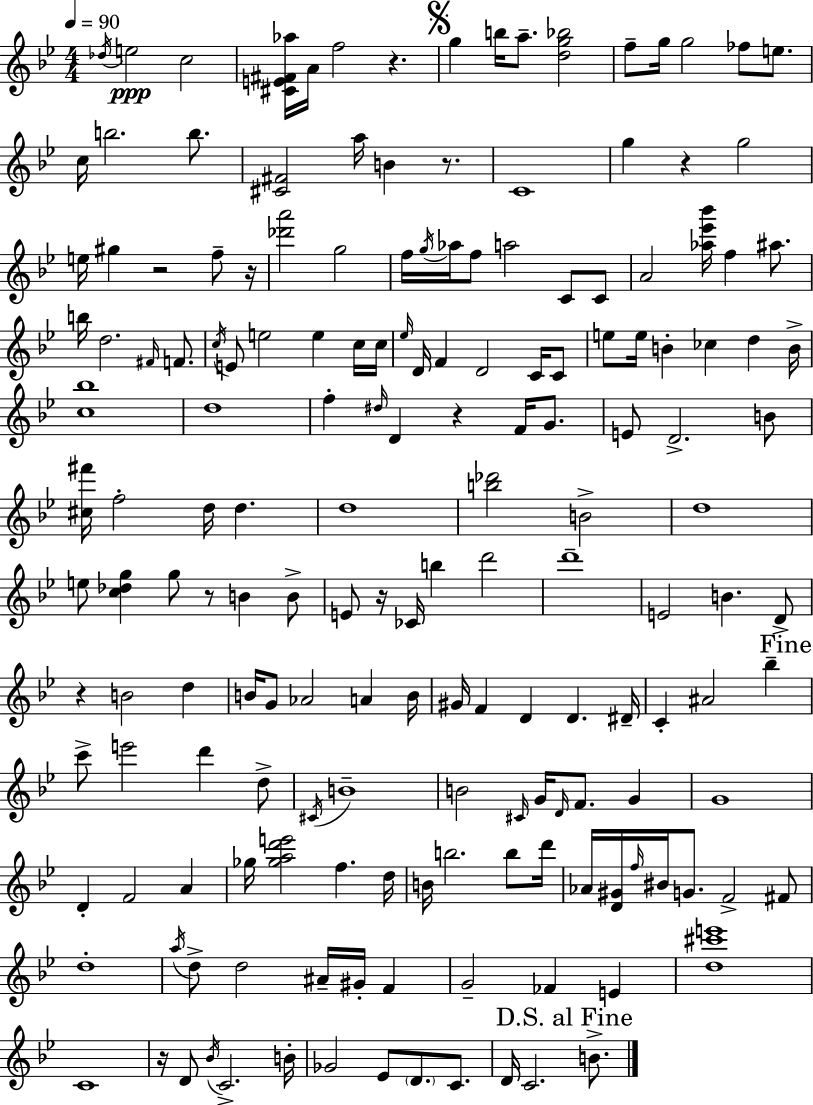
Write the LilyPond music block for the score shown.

{
  \clef treble
  \numericTimeSignature
  \time 4/4
  \key g \minor
  \tempo 4 = 90
  \acciaccatura { des''16 }\ppp e''2 c''2 | <cis' e' fis' aes''>16 a'16 f''2 r4. | \mark \markup { \musicglyph "scripts.segno" } g''4 b''16 a''8.-- <d'' g'' bes''>2 | f''8-- g''16 g''2 fes''8 e''8. | \break c''16 b''2. b''8. | <cis' fis'>2 a''16 b'4 r8. | c'1 | g''4 r4 g''2 | \break e''16 gis''4 r2 f''8-- r16 | <des''' a'''>2 g''2 | f''16 \acciaccatura { g''16 } aes''16 f''8 a''2 c'8 c'8 | a'2 <aes'' ees''' bes'''>16 f''4 ais''8. | \break b''16 d''2. \grace { fis'16 } f'8. | \acciaccatura { c''16 } e'8 e''2 e''4 c''16 c''16 | \grace { ees''16 } d'16 f'4 d'2 c'16 c'8 | e''8 e''16 b'4-. ces''4 d''4 b'16-> | \break <c'' bes''>1 | d''1 | f''4-. \grace { dis''16 } d'4 r4 f'16 g'8. | e'8 d'2.-> b'8 | \break <cis'' fis'''>16 f''2-. d''16 d''4. | d''1 | <b'' des'''>2 b'2-> | d''1 | \break e''8 <c'' des'' g''>4 g''8 r8 b'4 b'8-> | e'8 r16 ces'16 b''4 d'''2 | d'''1-- | e'2 b'4. d'8-> | \break r4 b'2 d''4 | b'16 g'8 aes'2 a'4 b'16 | gis'16 f'4 d'4 d'4. dis'16-- | c'4-. ais'2 bes''4-- | \break \once \override Score.RehearsalMark.break-visibility = #begin-of-line-invisible \once \override Score.RehearsalMark.self-alignment-X = #RIGHT \mark "Fine" c'''8-> e'''2 d'''4 d''8-> | \acciaccatura { cis'16 } b'1-- | b'2 \grace { cis'16 } g'16 \grace { d'16 } f'8. g'4 | g'1 | \break d'4-. f'2 a'4 | ges''16 <ges'' a'' d''' e'''>2 f''4. d''16 | b'16 b''2. b''8 d'''16 | aes'16 <d' gis'>16 \grace { f''16 } bis'16 g'8. f'2-> fis'8 | \break d''1-. | \acciaccatura { a''16 } d''8-> d''2 ais'16-- gis'16-. f'4 | g'2-- fes'4 e'4 | <d'' cis''' e'''>1 | \break c'1 | r16 d'8 \acciaccatura { bes'16 } c'2.-> b'16-. | ges'2 ees'8 \parenthesize d'8. c'8. | d'16 c'2. b'8.-> | \break \once \override Score.RehearsalMark.break-visibility = #begin-of-line-invisible \once \override Score.RehearsalMark.self-alignment-X = #RIGHT \mark "D.S. al Fine" \bar "|."
}